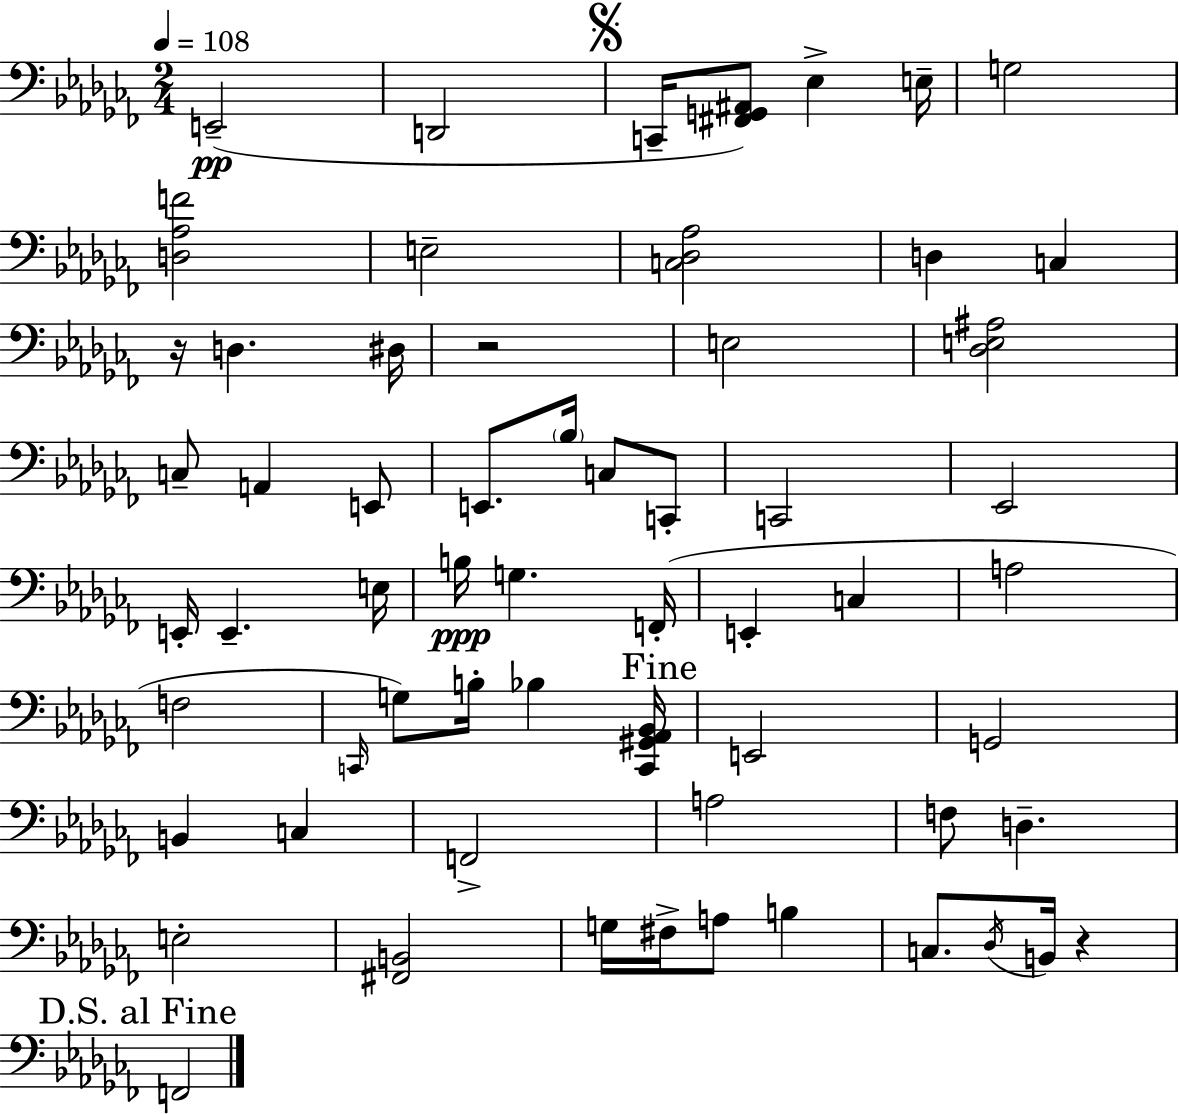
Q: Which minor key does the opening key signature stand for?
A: Ab minor